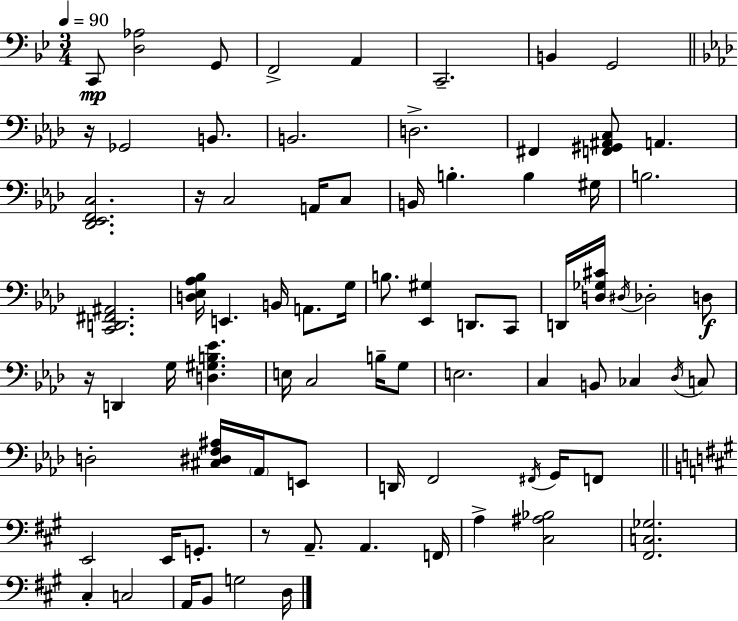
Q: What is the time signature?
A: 3/4